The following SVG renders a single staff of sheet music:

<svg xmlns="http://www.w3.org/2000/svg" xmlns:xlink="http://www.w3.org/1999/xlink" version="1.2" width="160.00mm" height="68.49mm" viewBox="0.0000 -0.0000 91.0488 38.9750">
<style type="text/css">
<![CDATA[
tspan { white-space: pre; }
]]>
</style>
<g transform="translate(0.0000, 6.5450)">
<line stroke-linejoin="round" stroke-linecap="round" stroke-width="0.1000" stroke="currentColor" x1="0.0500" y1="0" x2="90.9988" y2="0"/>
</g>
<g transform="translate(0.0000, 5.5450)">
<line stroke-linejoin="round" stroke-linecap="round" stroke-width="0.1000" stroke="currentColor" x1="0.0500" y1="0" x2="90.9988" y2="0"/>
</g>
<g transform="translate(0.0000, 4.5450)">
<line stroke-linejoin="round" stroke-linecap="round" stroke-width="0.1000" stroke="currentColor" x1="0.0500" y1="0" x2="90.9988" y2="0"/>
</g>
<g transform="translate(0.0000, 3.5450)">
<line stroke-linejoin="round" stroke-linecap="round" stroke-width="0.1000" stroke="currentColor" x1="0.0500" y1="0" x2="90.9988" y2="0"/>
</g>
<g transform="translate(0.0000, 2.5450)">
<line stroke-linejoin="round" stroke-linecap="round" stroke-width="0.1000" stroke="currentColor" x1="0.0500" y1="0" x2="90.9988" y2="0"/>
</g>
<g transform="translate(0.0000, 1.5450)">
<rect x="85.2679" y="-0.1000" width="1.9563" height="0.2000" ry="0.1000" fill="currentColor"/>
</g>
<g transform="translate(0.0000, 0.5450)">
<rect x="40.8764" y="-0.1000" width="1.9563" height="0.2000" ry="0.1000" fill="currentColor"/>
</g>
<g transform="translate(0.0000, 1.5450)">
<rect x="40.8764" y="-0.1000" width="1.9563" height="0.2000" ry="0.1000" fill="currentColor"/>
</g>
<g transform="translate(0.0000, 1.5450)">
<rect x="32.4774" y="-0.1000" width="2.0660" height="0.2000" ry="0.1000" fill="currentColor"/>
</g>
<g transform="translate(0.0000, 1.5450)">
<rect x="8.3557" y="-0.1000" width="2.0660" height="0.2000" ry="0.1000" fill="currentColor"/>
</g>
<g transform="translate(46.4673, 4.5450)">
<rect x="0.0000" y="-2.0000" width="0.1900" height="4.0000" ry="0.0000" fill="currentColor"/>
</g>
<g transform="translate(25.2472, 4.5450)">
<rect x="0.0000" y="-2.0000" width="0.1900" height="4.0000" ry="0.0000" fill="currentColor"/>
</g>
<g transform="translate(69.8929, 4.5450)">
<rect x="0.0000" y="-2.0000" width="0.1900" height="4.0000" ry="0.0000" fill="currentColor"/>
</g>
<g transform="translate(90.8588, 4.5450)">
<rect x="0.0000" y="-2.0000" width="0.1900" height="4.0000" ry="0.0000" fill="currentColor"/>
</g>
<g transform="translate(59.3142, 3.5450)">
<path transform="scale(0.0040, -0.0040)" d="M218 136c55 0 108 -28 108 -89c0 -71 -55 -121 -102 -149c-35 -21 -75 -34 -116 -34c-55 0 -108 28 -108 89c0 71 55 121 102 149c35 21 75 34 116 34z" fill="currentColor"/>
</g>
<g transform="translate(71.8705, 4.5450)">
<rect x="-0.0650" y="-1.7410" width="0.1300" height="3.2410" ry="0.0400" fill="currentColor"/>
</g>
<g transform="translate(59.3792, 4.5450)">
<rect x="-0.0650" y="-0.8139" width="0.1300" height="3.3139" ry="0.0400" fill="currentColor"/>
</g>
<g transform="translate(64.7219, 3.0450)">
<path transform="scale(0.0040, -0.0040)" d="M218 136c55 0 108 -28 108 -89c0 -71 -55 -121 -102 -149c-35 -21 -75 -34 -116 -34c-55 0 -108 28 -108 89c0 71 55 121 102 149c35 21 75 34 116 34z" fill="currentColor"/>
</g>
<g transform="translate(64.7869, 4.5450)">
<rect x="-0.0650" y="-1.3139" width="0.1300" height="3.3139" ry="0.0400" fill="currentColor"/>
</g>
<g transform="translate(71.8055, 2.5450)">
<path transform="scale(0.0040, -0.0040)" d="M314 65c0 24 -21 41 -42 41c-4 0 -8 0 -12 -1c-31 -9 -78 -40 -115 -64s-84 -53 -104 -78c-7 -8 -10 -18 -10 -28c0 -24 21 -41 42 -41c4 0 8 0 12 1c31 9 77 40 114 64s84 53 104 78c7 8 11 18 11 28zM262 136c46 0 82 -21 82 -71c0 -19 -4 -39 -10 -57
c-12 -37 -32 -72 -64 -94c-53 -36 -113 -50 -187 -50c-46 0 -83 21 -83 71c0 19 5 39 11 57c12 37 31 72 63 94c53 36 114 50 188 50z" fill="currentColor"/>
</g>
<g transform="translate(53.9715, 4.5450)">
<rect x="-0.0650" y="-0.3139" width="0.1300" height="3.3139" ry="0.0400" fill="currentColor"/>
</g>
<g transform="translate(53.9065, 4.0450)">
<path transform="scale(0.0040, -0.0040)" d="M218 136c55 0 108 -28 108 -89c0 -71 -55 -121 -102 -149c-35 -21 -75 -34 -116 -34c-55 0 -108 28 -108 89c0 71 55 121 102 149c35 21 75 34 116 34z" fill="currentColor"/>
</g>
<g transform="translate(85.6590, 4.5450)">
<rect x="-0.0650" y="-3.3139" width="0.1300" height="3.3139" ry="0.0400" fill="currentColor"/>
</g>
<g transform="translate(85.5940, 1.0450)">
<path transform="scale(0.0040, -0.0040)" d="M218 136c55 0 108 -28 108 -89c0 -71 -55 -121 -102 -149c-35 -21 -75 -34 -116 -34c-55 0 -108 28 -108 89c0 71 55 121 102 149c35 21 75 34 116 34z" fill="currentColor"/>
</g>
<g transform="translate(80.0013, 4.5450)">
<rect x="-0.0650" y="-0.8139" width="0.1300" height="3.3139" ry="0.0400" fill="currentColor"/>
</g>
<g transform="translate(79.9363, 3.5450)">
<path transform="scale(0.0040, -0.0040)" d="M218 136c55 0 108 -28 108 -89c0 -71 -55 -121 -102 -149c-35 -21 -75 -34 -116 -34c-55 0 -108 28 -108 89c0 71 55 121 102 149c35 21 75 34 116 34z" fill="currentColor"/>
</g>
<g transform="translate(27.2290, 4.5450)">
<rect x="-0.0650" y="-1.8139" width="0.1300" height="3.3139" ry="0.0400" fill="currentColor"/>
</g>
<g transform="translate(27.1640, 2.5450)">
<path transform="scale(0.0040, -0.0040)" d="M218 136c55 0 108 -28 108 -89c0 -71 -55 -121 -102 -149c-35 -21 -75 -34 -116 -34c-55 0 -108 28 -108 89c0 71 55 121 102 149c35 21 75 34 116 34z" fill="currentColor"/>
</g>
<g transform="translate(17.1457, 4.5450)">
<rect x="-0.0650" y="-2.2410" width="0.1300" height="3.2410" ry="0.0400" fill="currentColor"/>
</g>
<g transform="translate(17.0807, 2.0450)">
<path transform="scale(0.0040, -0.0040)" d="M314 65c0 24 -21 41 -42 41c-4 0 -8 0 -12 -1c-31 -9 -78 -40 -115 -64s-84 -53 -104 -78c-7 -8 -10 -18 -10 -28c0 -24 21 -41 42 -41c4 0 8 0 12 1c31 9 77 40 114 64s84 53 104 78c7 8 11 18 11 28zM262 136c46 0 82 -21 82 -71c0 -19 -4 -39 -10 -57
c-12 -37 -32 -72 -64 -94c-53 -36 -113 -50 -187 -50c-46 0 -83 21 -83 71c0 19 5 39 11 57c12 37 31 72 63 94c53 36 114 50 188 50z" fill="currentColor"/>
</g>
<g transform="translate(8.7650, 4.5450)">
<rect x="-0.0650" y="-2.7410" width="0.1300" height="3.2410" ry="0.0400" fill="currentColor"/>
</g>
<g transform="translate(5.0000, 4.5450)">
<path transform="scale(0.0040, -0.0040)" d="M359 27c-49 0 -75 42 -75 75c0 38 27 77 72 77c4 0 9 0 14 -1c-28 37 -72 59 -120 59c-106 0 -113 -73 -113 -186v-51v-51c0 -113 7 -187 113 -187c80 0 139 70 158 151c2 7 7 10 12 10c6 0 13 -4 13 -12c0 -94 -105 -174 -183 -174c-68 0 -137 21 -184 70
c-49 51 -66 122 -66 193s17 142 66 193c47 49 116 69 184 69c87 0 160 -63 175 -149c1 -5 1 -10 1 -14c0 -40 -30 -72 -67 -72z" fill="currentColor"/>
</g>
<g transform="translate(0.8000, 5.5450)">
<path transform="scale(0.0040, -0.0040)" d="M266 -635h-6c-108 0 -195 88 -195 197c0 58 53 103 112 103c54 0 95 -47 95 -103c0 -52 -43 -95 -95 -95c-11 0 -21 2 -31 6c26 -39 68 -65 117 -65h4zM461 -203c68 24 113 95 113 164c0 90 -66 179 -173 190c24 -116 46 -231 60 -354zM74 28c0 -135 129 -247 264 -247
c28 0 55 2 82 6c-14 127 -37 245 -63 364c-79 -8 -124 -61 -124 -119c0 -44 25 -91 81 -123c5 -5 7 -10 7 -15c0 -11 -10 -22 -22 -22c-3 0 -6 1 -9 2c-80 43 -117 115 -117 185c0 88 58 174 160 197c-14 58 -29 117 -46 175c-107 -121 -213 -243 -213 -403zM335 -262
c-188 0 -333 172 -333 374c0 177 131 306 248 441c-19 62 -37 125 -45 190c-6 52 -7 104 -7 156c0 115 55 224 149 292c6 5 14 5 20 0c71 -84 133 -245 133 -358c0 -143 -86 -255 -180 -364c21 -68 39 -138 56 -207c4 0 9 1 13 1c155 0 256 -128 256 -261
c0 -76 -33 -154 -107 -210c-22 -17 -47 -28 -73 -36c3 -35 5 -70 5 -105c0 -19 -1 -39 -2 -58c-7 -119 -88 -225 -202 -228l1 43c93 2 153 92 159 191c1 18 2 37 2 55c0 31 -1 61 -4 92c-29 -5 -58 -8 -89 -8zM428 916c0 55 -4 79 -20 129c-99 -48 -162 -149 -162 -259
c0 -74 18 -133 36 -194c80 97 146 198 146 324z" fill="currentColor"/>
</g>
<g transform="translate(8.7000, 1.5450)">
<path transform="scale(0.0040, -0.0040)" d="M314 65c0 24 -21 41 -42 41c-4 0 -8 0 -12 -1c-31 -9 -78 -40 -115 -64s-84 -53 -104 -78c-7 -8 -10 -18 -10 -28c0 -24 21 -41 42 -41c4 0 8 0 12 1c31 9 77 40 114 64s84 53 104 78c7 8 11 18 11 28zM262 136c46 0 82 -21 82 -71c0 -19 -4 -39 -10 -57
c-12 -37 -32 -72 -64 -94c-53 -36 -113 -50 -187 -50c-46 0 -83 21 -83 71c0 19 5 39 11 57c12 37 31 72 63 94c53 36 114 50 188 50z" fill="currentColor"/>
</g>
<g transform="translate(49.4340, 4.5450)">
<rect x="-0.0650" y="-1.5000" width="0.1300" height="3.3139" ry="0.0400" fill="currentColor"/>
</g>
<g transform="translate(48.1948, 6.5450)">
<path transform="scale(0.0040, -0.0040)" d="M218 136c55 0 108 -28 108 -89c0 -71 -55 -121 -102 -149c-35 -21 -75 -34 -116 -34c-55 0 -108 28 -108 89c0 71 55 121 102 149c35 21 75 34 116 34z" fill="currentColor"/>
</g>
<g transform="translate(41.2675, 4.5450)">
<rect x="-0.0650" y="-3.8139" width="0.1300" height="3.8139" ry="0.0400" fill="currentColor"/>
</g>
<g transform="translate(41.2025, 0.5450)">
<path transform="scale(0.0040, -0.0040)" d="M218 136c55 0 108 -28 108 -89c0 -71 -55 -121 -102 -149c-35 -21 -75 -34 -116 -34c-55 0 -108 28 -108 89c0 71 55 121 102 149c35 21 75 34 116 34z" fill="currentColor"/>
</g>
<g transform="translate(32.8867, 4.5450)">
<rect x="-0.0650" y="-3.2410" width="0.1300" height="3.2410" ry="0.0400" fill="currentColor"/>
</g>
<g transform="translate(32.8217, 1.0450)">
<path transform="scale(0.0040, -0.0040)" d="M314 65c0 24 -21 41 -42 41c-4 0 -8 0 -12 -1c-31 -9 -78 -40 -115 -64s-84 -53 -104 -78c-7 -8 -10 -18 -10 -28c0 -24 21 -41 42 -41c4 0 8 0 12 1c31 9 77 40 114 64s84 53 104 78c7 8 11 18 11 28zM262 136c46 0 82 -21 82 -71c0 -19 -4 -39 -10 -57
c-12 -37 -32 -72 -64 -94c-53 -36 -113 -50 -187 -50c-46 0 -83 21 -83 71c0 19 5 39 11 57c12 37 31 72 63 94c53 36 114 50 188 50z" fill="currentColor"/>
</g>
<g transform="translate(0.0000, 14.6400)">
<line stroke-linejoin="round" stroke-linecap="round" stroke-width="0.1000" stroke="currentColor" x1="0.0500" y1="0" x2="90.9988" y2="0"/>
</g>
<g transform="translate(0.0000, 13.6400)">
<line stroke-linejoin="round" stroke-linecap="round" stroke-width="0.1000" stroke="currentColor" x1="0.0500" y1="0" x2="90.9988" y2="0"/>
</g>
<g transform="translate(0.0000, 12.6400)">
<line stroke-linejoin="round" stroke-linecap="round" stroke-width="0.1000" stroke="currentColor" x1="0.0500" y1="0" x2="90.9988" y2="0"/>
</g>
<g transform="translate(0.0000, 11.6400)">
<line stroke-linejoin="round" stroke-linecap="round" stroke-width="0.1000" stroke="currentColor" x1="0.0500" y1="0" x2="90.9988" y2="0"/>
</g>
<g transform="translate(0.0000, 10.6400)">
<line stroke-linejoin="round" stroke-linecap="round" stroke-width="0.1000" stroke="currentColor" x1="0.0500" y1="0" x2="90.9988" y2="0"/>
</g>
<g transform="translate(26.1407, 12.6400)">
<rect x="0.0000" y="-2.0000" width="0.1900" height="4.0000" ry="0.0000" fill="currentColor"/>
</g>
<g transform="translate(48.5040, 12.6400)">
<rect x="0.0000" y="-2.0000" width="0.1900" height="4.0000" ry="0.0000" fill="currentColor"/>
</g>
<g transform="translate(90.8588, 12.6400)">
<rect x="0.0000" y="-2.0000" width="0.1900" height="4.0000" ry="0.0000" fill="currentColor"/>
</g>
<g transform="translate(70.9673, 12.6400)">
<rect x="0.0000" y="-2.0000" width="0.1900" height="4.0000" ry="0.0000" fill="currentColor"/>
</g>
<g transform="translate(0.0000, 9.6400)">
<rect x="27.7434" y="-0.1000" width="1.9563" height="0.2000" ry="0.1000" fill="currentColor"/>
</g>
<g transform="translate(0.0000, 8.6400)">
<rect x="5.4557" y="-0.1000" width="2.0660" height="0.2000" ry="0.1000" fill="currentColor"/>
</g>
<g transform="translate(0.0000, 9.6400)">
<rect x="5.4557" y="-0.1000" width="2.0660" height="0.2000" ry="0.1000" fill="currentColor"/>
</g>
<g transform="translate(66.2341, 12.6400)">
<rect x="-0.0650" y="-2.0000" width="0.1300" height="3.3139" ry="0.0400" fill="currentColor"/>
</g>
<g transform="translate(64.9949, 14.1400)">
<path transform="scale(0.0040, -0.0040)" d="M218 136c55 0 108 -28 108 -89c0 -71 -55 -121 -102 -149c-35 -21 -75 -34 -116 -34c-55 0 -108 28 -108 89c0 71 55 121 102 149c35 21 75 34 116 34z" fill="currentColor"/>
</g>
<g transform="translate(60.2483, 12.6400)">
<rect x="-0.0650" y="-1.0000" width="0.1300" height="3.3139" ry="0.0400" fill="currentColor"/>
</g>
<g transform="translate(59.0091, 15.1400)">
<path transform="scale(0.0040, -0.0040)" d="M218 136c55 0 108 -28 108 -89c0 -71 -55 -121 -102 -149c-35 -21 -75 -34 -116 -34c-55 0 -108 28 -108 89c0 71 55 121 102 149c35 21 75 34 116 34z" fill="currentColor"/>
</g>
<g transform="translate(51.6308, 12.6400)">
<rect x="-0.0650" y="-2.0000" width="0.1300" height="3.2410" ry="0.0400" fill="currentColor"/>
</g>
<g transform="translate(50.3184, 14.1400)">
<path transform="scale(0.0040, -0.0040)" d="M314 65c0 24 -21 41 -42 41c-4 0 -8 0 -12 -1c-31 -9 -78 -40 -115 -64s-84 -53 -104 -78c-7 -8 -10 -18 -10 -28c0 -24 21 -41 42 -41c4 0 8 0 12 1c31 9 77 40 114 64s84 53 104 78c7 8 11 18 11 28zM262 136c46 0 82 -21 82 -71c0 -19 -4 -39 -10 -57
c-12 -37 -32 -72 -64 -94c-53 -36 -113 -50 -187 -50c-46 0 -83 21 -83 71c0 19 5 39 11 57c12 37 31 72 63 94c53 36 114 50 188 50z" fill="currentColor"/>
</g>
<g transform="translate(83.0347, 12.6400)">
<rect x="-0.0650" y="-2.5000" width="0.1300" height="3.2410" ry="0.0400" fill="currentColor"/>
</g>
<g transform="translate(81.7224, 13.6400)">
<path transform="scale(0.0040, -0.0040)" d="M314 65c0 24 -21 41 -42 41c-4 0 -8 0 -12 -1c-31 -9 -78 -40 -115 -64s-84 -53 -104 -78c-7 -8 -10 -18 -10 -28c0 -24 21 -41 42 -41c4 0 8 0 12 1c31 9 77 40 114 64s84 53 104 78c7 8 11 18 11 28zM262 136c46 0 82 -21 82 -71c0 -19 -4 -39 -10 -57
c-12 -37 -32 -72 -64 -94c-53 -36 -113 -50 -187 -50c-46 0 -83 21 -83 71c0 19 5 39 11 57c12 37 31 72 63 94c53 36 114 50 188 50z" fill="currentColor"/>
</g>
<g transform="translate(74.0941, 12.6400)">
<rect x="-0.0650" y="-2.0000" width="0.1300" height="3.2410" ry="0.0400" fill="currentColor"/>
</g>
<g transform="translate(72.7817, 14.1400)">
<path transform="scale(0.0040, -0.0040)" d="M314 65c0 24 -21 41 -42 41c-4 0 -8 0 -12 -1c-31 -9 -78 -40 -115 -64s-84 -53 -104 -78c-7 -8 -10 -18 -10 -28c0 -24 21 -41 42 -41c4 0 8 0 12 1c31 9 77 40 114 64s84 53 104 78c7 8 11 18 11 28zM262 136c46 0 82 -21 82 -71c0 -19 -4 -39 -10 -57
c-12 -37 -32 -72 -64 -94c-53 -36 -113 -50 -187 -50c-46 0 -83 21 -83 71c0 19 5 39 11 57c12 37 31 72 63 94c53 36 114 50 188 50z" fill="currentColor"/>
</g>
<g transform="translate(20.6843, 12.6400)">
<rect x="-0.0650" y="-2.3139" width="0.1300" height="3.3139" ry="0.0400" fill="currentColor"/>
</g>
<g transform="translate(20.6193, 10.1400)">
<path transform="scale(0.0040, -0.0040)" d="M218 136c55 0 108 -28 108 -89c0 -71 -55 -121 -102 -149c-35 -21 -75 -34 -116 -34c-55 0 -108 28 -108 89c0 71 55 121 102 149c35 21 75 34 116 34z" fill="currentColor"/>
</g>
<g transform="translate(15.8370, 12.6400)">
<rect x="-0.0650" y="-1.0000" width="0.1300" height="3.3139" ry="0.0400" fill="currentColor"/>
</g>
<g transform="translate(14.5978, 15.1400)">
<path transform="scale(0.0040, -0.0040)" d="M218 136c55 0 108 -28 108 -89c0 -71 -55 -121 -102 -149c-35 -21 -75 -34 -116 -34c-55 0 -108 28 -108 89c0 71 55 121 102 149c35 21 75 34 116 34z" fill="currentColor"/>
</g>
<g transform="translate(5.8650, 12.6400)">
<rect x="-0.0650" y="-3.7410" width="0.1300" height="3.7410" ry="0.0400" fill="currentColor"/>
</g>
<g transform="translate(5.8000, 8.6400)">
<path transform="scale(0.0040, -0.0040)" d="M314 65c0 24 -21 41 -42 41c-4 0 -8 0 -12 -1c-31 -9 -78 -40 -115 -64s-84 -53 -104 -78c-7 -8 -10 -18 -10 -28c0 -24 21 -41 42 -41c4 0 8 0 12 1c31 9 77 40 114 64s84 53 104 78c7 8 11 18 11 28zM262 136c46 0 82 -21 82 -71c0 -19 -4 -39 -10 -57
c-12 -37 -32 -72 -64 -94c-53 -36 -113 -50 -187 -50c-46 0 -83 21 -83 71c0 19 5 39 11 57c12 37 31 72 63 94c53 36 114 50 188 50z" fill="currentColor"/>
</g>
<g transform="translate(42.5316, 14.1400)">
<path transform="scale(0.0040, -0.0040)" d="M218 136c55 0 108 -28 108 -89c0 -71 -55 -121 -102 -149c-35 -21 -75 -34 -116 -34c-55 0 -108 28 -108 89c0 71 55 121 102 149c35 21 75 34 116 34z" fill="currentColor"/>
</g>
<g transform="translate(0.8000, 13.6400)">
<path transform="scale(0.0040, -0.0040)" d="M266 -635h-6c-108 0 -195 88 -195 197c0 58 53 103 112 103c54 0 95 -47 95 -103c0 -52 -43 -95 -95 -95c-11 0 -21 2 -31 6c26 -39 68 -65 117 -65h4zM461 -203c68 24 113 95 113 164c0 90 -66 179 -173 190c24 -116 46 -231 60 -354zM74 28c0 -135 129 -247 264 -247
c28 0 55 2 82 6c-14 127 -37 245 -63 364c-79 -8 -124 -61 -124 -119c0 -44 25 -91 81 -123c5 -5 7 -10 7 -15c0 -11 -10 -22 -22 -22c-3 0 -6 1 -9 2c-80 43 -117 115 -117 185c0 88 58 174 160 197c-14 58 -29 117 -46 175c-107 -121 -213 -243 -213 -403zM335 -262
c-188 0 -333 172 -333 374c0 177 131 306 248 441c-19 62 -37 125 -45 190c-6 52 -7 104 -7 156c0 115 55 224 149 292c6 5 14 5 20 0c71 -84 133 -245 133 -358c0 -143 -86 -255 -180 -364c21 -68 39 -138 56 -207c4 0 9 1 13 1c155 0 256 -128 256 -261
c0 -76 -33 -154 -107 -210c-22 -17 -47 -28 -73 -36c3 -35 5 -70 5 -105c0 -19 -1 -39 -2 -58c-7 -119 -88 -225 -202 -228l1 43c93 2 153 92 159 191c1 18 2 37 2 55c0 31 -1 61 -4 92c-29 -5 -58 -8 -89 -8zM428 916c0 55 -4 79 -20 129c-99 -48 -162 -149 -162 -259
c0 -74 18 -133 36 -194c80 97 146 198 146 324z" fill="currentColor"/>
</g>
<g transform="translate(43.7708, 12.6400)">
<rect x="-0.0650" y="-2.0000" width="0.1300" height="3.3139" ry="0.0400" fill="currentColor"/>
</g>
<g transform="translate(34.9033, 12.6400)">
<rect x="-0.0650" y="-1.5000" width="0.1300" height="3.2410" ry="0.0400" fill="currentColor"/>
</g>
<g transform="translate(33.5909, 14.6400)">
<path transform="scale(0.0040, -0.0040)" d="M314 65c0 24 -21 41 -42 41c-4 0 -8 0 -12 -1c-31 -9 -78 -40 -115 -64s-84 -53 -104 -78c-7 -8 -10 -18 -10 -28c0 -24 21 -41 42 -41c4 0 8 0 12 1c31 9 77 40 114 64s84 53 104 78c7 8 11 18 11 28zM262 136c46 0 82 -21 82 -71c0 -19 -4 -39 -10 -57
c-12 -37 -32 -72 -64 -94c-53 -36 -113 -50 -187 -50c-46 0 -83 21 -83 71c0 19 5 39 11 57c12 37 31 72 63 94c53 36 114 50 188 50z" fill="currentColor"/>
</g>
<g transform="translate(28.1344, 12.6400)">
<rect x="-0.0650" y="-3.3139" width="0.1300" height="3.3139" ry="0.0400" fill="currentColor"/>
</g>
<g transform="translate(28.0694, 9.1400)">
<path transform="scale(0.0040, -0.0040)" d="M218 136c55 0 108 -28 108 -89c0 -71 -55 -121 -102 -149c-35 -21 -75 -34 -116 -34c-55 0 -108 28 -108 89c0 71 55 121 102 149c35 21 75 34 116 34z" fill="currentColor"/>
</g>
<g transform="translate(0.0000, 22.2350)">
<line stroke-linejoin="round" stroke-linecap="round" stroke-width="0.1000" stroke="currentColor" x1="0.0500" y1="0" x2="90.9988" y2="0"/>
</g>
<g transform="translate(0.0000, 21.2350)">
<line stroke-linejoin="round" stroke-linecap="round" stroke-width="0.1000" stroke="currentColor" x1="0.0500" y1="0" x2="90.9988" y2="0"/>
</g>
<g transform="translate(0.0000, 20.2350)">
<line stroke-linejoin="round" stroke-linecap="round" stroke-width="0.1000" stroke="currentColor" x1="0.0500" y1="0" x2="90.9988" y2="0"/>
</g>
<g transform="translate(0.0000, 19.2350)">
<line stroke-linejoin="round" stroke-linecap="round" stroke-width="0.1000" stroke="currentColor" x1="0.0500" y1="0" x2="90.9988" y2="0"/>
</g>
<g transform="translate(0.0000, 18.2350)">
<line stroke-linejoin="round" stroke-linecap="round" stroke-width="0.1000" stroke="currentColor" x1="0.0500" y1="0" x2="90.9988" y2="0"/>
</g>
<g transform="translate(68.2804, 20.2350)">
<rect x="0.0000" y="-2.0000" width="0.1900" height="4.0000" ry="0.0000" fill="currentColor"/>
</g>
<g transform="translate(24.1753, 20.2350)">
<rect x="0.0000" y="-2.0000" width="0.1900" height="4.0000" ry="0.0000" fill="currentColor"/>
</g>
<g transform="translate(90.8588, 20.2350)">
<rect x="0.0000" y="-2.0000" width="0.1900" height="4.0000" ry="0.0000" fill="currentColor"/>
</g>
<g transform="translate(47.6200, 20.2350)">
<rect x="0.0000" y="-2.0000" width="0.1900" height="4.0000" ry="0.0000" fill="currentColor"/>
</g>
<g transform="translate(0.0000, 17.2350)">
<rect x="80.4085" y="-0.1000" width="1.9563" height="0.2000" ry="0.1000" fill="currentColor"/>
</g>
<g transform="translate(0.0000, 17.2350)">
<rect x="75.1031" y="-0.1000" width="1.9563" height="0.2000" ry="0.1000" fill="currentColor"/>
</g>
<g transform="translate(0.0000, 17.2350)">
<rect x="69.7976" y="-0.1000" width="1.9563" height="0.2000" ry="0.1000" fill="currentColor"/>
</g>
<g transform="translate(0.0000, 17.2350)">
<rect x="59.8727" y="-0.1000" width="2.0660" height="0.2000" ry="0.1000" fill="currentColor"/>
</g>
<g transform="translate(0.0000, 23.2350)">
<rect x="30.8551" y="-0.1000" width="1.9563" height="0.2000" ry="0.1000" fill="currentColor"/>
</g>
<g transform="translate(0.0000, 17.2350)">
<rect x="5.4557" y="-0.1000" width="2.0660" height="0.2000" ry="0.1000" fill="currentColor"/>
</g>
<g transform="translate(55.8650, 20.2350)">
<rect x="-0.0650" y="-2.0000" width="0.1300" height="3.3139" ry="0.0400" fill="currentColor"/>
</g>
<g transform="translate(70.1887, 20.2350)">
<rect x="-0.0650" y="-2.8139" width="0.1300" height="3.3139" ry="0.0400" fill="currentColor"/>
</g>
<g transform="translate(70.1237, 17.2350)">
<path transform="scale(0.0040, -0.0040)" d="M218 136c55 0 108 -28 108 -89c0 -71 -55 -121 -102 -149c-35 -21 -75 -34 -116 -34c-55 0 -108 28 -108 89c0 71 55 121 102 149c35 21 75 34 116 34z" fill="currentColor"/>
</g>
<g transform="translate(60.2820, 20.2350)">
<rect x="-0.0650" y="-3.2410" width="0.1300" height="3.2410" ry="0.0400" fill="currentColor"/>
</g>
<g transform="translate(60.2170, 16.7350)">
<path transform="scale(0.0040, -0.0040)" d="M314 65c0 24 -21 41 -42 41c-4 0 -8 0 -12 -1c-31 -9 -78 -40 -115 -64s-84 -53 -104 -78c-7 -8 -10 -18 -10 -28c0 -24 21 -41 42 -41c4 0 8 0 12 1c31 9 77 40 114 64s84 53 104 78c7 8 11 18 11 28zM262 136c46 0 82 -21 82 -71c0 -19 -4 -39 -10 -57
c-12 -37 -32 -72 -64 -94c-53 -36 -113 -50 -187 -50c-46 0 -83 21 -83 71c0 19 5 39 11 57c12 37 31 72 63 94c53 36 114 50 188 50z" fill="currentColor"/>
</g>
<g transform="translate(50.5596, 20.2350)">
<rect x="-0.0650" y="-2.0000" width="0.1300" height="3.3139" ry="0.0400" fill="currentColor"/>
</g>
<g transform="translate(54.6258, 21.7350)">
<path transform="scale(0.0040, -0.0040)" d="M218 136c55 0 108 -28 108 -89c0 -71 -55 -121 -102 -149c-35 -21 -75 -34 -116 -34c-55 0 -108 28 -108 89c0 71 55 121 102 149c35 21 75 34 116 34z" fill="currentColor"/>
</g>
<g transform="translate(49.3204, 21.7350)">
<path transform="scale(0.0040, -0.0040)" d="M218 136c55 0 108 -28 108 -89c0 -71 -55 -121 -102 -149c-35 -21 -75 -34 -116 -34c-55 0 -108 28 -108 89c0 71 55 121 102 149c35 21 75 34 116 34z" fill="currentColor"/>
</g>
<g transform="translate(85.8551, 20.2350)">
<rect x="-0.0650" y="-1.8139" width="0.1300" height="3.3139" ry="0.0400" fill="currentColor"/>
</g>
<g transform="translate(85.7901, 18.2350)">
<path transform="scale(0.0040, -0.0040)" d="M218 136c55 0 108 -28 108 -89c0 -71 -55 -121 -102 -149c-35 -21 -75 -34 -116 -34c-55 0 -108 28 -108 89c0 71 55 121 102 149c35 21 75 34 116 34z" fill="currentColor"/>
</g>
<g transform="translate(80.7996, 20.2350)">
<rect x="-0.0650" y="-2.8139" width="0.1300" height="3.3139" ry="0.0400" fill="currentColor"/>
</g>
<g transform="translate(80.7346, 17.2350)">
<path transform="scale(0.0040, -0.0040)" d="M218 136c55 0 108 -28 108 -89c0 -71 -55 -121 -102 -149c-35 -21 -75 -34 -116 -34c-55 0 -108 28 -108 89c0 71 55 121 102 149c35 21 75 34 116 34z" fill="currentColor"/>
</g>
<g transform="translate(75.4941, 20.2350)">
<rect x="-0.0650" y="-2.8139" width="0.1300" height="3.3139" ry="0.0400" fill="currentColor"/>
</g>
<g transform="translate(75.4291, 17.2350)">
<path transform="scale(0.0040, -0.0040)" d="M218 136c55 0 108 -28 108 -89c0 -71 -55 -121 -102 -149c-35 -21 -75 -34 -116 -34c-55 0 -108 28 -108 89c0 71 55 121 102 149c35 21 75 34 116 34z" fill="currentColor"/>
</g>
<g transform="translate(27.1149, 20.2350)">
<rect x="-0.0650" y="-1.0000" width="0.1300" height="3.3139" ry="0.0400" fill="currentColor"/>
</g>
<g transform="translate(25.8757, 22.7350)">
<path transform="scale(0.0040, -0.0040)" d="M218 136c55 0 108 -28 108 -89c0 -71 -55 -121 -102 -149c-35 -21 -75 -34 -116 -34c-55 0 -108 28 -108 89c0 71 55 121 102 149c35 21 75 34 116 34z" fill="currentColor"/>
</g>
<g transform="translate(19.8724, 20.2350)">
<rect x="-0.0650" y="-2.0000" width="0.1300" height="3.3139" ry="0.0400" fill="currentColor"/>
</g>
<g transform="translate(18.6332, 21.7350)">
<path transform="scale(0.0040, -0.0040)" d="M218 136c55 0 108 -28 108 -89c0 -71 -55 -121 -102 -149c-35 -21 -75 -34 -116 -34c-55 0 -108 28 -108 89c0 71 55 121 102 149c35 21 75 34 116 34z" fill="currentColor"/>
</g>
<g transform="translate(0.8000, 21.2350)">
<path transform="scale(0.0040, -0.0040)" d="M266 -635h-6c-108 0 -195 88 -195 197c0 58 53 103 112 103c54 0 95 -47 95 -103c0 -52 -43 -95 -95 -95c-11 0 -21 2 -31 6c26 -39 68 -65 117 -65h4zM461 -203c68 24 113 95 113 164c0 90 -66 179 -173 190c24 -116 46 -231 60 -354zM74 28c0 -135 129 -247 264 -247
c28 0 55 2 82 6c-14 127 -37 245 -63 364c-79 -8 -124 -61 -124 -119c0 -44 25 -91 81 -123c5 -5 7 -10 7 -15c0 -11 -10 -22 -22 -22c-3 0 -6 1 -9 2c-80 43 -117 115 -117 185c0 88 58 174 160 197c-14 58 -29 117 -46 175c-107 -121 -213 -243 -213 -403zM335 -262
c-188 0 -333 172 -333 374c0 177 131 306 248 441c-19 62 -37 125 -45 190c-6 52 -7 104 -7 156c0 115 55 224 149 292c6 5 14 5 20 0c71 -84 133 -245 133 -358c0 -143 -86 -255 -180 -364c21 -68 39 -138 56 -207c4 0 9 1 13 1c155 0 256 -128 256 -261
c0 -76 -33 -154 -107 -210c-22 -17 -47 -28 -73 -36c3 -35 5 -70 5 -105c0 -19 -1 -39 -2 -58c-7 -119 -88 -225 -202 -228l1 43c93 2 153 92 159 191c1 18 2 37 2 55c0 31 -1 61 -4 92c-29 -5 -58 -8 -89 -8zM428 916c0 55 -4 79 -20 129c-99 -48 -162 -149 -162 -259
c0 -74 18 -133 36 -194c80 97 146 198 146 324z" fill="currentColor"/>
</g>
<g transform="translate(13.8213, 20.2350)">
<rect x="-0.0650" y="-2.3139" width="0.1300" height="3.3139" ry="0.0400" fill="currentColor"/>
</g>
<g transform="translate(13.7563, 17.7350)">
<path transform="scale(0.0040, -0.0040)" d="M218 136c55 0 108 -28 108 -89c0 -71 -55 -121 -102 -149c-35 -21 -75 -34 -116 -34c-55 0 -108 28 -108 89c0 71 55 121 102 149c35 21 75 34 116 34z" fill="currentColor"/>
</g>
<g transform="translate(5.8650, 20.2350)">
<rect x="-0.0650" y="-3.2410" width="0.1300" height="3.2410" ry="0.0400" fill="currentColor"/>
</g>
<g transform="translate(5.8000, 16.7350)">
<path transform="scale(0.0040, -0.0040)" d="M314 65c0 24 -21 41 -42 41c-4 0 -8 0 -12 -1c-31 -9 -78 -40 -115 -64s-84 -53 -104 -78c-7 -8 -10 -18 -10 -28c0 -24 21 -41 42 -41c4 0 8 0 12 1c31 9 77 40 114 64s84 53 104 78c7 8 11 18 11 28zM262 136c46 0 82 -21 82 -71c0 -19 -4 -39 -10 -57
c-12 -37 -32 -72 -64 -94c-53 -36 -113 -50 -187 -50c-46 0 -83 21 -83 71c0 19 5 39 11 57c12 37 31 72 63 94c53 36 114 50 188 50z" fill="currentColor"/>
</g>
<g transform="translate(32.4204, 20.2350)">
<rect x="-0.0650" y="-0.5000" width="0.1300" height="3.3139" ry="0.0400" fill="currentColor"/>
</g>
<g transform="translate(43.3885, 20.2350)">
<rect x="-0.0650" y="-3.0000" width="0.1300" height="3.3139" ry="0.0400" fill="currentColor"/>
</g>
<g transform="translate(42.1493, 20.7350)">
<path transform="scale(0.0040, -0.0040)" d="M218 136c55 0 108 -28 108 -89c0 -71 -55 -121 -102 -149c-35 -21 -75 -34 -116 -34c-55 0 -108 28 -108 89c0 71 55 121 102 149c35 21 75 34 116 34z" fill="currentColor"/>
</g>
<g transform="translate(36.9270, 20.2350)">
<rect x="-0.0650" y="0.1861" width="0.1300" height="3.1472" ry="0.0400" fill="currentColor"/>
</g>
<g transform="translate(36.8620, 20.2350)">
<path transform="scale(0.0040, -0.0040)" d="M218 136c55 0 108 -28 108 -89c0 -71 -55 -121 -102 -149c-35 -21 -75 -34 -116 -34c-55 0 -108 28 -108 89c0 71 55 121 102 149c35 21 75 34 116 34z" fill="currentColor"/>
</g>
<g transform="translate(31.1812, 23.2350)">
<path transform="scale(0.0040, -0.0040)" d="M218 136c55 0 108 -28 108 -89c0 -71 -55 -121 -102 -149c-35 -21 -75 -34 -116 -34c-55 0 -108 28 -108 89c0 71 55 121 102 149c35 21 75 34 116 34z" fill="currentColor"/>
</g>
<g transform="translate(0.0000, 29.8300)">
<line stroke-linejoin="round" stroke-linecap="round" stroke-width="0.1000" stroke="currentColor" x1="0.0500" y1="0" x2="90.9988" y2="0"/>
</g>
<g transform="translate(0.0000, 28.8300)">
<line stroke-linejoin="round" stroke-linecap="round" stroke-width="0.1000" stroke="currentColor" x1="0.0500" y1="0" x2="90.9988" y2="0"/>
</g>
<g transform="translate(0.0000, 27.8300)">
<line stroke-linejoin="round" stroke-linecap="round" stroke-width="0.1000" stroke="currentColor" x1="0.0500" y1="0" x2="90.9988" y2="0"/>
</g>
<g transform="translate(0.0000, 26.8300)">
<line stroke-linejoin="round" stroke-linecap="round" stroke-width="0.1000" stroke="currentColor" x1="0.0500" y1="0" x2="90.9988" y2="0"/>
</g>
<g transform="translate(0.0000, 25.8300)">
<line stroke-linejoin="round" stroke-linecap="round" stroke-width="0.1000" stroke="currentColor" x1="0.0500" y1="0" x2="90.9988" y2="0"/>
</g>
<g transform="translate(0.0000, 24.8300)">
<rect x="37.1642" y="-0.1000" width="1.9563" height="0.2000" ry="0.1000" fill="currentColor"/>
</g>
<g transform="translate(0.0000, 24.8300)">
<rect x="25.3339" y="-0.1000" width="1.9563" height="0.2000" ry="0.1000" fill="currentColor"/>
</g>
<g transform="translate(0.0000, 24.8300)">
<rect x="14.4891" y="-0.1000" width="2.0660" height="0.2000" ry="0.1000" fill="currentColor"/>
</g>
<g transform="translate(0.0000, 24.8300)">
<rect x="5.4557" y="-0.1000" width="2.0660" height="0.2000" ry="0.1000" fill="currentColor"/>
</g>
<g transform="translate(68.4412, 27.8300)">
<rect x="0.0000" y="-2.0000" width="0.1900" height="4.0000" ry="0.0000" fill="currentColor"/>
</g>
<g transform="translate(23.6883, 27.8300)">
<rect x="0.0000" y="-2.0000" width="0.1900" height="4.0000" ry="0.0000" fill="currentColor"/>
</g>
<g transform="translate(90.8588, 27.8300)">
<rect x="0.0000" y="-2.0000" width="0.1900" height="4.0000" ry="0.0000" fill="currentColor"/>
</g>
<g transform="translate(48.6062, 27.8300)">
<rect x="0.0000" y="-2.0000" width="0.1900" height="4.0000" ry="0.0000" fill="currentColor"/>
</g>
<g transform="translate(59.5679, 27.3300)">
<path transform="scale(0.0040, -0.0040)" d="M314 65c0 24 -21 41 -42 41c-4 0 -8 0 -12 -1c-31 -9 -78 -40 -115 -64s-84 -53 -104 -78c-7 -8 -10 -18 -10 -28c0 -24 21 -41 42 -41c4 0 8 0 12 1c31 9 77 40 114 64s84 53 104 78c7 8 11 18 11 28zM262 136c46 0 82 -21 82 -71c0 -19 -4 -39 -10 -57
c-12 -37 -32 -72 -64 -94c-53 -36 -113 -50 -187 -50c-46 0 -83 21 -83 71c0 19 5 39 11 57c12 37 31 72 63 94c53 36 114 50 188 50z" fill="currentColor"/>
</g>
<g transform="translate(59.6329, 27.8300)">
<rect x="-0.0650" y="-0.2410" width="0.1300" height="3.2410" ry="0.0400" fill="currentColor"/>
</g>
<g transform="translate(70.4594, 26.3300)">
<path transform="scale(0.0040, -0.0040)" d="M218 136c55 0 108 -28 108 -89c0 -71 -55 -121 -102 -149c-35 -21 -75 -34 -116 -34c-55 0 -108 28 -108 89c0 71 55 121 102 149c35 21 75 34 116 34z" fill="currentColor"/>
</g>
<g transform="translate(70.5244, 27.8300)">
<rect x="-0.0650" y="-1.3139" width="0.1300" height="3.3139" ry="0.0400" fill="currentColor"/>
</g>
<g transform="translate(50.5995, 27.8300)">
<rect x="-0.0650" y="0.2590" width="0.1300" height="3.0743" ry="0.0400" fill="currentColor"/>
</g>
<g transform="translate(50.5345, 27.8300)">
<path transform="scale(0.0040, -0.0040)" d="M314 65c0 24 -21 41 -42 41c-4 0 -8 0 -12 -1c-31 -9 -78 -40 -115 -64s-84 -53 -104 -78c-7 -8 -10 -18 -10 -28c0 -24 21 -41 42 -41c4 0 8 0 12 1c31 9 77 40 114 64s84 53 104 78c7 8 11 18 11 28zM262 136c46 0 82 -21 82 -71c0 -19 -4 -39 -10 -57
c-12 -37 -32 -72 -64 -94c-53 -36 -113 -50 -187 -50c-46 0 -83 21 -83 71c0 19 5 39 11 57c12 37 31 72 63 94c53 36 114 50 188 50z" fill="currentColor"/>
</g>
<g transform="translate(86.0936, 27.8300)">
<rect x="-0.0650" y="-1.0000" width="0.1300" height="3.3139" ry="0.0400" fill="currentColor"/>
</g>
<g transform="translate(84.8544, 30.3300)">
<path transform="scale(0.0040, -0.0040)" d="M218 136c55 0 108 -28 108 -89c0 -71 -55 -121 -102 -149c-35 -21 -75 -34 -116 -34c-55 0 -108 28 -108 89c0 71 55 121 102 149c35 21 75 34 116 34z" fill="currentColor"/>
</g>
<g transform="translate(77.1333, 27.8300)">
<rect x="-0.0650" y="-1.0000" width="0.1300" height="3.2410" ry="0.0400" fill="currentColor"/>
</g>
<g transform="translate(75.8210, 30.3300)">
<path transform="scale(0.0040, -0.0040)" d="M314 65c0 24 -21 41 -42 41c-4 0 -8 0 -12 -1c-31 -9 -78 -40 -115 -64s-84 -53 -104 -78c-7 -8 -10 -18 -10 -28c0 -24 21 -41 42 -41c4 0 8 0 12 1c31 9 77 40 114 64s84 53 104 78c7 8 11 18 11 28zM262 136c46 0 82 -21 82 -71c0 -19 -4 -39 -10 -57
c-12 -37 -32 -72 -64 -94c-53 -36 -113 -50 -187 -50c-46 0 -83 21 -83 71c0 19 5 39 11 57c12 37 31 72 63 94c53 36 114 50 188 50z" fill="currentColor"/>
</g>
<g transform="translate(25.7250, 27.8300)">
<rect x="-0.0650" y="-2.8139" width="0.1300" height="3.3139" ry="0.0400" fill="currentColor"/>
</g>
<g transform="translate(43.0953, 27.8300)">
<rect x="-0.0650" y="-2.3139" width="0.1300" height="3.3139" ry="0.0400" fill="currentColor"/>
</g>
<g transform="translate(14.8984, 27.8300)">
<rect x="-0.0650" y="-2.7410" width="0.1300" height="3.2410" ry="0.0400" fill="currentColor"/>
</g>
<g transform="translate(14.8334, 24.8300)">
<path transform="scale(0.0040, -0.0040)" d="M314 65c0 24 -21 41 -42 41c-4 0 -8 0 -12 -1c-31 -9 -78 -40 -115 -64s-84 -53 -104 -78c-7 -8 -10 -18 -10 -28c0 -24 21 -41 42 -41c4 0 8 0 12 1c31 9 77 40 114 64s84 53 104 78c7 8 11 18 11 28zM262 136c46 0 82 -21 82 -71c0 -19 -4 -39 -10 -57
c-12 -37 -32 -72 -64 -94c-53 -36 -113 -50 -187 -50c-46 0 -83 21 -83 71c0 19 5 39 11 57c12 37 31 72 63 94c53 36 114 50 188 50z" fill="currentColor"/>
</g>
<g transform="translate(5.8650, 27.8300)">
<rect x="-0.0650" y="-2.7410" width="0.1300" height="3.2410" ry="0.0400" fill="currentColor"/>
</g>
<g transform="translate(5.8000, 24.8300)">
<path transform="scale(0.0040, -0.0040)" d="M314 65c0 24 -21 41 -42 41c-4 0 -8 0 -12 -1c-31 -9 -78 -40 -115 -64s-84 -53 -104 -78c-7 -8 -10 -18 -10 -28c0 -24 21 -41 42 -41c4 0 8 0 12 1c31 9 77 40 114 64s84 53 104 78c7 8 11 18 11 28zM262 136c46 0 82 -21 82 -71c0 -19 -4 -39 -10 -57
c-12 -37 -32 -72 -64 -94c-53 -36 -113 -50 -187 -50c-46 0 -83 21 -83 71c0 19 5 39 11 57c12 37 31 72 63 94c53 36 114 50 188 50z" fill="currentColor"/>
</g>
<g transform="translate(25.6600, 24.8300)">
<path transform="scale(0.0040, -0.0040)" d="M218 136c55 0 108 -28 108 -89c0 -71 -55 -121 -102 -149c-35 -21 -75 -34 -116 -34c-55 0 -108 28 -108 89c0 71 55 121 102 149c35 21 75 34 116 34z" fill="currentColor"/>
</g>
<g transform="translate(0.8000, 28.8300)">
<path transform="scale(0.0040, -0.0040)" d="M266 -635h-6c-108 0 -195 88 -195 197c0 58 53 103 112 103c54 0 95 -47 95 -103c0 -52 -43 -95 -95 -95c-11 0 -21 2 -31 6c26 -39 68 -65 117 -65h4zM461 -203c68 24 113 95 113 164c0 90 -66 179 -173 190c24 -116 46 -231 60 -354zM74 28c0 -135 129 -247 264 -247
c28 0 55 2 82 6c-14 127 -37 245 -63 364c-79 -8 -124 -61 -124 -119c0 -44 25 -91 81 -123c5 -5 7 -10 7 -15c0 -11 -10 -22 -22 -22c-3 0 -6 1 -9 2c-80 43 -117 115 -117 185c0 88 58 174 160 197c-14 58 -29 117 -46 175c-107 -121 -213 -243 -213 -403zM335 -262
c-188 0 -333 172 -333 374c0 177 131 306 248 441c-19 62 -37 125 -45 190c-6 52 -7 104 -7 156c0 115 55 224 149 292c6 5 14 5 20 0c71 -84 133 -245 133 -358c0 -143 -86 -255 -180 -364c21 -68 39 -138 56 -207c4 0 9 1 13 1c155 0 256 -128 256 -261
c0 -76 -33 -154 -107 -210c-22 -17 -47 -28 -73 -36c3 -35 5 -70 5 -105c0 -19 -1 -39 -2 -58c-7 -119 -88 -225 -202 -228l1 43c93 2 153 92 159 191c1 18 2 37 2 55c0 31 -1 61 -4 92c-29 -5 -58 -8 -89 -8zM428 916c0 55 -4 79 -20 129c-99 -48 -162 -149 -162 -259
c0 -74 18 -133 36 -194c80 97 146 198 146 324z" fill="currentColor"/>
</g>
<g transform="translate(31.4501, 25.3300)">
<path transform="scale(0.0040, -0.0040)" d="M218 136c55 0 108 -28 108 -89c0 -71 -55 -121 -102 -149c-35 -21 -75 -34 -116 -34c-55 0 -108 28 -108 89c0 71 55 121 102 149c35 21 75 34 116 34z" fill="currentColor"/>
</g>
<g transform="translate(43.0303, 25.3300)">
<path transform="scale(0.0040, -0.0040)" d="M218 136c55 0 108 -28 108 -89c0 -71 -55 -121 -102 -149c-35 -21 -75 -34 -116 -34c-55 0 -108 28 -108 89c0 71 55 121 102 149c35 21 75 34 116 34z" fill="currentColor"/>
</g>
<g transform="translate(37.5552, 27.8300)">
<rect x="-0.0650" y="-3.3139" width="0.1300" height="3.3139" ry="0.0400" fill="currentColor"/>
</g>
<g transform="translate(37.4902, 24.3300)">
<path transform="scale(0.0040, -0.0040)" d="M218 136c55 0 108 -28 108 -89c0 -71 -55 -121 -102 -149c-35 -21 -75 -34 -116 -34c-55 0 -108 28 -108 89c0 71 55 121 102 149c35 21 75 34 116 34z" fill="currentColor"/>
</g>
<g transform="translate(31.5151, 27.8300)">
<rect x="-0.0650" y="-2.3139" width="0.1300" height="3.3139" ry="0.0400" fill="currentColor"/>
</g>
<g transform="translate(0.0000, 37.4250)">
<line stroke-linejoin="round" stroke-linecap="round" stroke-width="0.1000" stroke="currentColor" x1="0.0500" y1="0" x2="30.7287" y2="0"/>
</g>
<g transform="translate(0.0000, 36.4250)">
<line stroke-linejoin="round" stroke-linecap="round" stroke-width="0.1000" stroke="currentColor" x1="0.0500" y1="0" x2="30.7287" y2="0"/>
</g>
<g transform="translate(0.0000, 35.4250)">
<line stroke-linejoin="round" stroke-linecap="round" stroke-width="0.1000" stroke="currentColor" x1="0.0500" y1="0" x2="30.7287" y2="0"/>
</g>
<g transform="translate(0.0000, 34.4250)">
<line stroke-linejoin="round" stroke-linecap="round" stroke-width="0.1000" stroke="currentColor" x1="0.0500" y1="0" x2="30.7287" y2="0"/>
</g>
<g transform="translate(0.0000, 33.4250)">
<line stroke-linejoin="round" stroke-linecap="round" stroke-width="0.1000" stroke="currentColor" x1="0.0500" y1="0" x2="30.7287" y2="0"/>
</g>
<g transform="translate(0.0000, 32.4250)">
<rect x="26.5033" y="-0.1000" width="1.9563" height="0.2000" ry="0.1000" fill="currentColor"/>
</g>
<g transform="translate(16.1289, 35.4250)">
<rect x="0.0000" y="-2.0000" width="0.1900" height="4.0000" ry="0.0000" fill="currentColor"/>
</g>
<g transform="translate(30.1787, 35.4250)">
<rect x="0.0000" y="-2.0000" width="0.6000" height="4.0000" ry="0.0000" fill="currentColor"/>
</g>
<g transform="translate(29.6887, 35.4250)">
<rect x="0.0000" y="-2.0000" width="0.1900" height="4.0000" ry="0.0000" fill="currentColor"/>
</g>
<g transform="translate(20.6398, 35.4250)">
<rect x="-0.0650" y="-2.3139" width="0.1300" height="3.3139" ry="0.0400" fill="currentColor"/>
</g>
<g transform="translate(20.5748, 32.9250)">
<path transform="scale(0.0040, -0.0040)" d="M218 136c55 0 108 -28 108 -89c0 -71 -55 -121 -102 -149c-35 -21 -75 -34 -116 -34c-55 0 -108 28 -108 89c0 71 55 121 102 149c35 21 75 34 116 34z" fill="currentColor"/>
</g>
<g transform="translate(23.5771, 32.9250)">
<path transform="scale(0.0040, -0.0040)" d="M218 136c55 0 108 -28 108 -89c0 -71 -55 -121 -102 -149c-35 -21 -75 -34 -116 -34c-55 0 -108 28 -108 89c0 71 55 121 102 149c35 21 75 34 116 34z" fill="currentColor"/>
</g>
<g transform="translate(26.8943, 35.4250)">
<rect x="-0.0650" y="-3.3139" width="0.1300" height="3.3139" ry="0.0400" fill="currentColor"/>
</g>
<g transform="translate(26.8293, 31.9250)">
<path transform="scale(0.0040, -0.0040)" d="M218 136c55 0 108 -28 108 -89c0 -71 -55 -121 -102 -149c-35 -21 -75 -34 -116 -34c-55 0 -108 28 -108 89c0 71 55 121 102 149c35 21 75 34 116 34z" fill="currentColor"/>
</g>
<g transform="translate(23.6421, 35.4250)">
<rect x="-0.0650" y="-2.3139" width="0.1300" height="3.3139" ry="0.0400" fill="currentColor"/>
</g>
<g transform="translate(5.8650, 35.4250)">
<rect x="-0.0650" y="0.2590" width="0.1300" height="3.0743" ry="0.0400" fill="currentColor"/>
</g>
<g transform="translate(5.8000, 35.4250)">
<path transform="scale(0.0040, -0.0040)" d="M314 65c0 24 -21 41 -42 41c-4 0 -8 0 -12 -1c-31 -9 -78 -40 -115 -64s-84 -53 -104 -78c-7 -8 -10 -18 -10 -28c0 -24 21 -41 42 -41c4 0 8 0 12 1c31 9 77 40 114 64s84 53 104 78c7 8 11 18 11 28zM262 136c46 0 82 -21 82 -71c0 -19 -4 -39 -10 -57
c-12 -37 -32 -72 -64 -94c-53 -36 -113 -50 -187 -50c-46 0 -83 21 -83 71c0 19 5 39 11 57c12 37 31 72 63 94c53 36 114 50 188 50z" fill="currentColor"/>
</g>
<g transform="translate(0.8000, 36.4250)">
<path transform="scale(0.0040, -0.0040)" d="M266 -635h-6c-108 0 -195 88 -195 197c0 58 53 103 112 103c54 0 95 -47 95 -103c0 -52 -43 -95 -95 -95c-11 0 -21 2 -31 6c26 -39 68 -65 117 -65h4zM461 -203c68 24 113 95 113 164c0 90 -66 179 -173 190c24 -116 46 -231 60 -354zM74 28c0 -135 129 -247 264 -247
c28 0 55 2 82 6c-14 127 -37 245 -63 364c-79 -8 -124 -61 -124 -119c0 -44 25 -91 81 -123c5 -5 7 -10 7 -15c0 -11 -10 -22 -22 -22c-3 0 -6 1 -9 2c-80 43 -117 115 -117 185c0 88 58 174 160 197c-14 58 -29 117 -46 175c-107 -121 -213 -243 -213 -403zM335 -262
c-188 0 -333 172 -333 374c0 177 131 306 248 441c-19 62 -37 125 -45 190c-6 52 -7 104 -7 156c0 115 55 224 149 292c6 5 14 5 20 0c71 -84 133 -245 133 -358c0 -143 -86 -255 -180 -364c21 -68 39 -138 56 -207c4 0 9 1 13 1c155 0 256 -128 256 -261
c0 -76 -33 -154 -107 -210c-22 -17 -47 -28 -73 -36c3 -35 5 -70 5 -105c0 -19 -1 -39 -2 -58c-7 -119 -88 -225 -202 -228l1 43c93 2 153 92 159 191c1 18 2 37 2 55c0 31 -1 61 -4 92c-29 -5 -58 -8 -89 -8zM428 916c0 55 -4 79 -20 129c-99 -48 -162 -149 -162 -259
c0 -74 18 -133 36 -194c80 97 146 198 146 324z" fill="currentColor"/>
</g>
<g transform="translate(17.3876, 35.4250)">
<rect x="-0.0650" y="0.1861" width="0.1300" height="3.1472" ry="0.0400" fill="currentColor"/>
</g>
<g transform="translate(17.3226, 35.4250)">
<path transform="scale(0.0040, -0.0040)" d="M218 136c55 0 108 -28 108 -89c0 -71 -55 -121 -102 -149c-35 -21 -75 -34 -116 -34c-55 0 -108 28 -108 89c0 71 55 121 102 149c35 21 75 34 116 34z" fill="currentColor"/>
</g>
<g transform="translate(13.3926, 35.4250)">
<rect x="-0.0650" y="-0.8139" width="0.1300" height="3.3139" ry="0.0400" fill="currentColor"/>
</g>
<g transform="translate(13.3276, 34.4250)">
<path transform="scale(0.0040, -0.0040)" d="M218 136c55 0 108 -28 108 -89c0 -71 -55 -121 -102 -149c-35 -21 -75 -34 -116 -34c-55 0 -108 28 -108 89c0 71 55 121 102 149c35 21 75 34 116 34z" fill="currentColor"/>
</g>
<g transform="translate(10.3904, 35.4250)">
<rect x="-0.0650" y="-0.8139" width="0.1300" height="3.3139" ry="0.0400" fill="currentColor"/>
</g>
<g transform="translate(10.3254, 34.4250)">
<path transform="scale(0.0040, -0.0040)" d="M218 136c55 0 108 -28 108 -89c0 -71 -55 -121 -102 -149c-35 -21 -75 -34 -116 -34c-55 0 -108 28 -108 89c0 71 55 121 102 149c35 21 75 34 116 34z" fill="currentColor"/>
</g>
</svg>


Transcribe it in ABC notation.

X:1
T:
M:C
L:1/8
K:C
a4 g4 | f2 b4 c'2 | E2 c2 d2 e2 | f4 d2 b2 |
c'4 D2 g2 | b2 E4 F2 | F4 D2 F2 | F4 G4 |
b4 g2 F2 | D2 C2 B2 A2 | F2 F2 b4 | a2 a2 a2 f2 |
a4 a4 | a2 g2 b2 g2 | B4 c4 | e2 D4 D2 |
B4 d2 d2 | B2 g2 g2 b2 |]